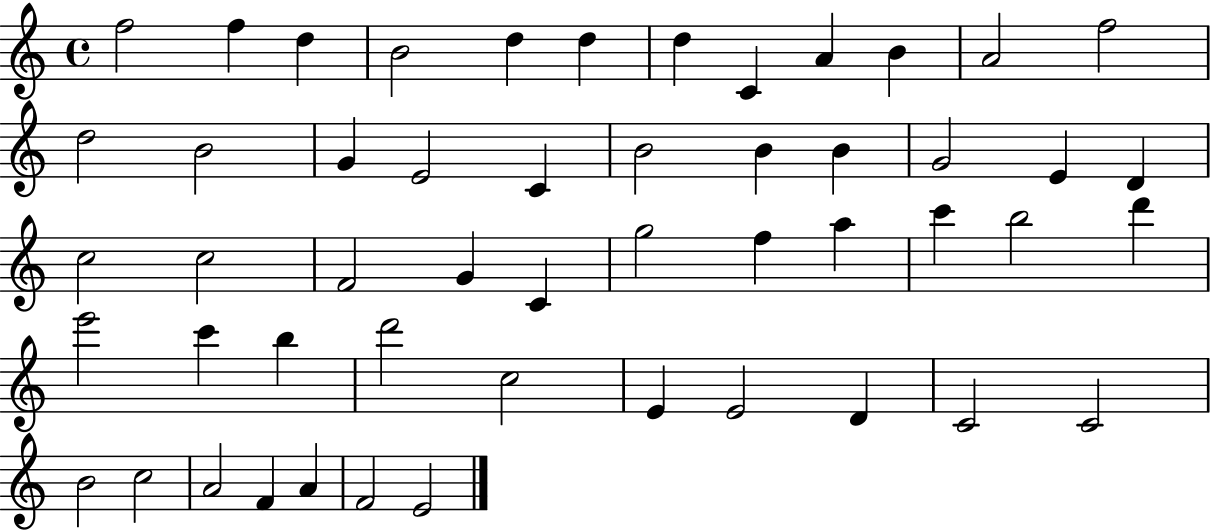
F5/h F5/q D5/q B4/h D5/q D5/q D5/q C4/q A4/q B4/q A4/h F5/h D5/h B4/h G4/q E4/h C4/q B4/h B4/q B4/q G4/h E4/q D4/q C5/h C5/h F4/h G4/q C4/q G5/h F5/q A5/q C6/q B5/h D6/q E6/h C6/q B5/q D6/h C5/h E4/q E4/h D4/q C4/h C4/h B4/h C5/h A4/h F4/q A4/q F4/h E4/h